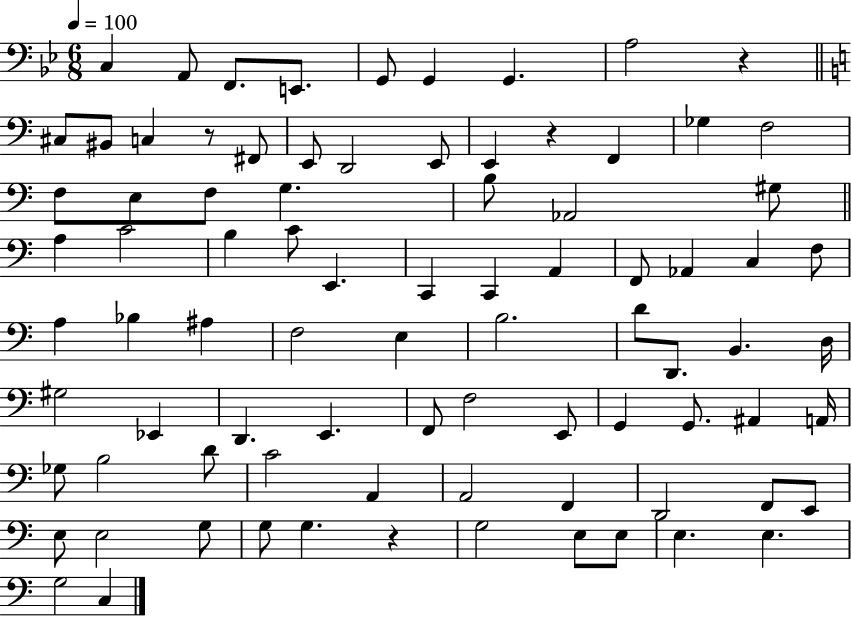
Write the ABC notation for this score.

X:1
T:
M:6/8
L:1/8
Q:1/4=100
K:Bb clef=bass
C,2 A,, F,,3/2 =E,,3/2 | G,, G,,2 G,,3 | A,4 z2 ||
K:C clef=bass
^C, ^B,, =C,2 z ^F,, | E,, D,,4 E,, | E,,2 z2 F,,2 | _G,2 F,4 |
F, E, F, G,3 | B, _A,,4 ^G, ||
K:C clef=bass
A,2 C4 | B,2 C E,,3 | C,,2 C,,2 A,,2 | F,, _A,,2 C,2 F, |
A,2 _B,2 ^A,2 | F,4 E,2 | B,6 | D D,,3/2 B,,3 D,/2 |
^G,4 _E,,2 | D,,3 E,,3 | F,, F,4 E,, | G,,2 G,,3/2 ^A,,2 =A,,/2 |
_G, B,4 D | C4 A,,2 | A,,4 F,,2 | D,,4 F,, E,, |
E, E,4 G, | G, G,3 z2 | G,4 E, E, | E,3 E,3 |
G,4 C,2 |]